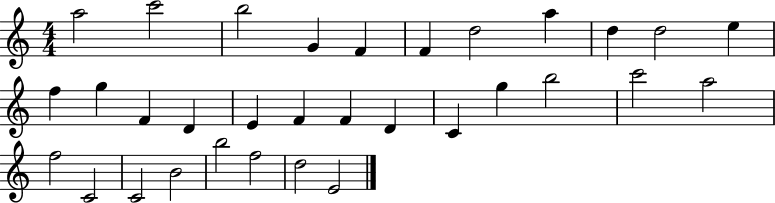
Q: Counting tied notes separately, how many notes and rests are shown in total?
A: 32